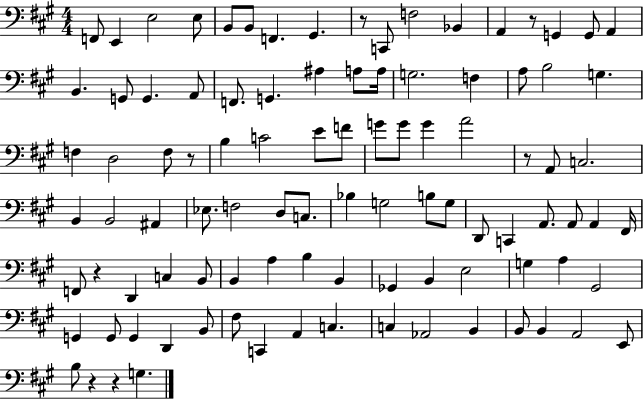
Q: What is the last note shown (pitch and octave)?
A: G3